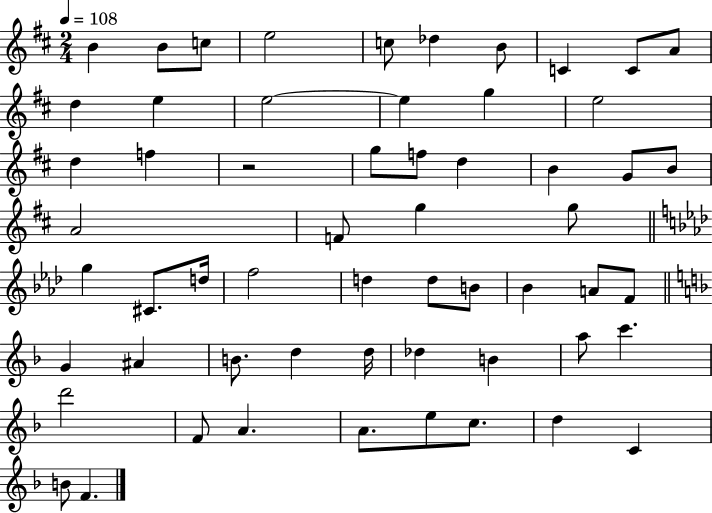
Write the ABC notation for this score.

X:1
T:
M:2/4
L:1/8
Q:1/4=108
K:D
B2 B =c | e4 | =c _d2 B | =C2 =C A |
d2 e2 | e4- | e2 g2 | e4 |
d2 =f2 | z4 | g =f d2 | B2 G B |
A4 | =F g2 g ||
K:Ab
g2 ^C3/2 =d/2 | f4 | =d2 =d =B | B2 =A F ||
K:F
G2 ^A2 | =B3/2 d2 d/2 | _d2 =B2 | a c'3 |
d'4 | F A3 | A3/2 e c3/2 | d2 C2 |
=B F3 |]